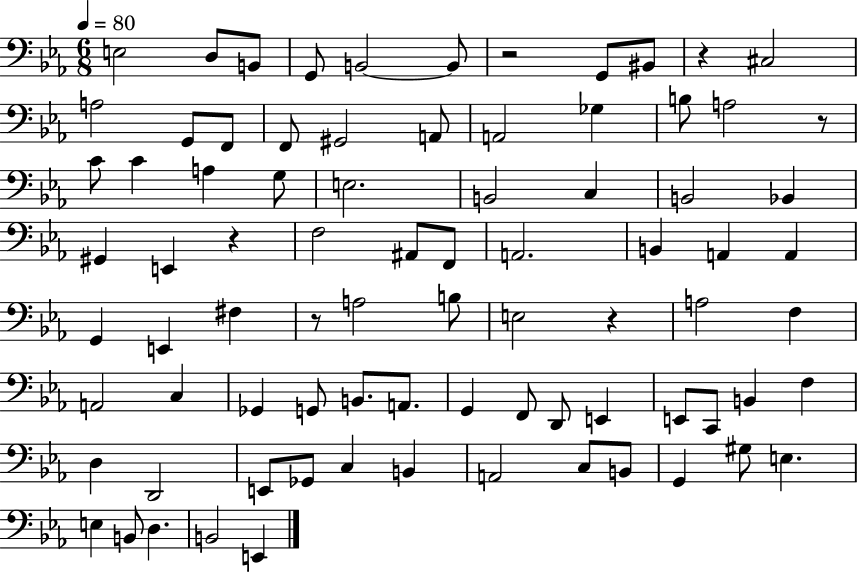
E3/h D3/e B2/e G2/e B2/h B2/e R/h G2/e B#2/e R/q C#3/h A3/h G2/e F2/e F2/e G#2/h A2/e A2/h Gb3/q B3/e A3/h R/e C4/e C4/q A3/q G3/e E3/h. B2/h C3/q B2/h Bb2/q G#2/q E2/q R/q F3/h A#2/e F2/e A2/h. B2/q A2/q A2/q G2/q E2/q F#3/q R/e A3/h B3/e E3/h R/q A3/h F3/q A2/h C3/q Gb2/q G2/e B2/e. A2/e. G2/q F2/e D2/e E2/q E2/e C2/e B2/q F3/q D3/q D2/h E2/e Gb2/e C3/q B2/q A2/h C3/e B2/e G2/q G#3/e E3/q. E3/q B2/e D3/q. B2/h E2/q